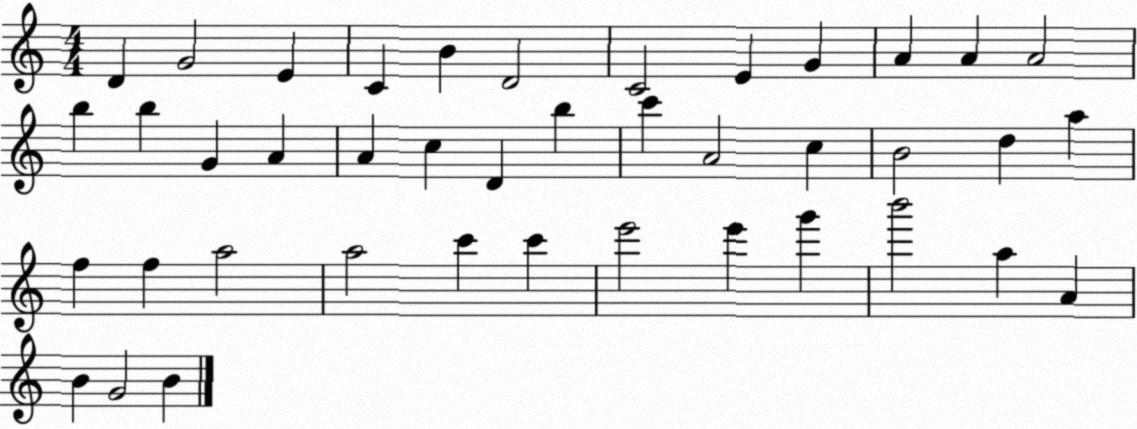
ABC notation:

X:1
T:
M:4/4
L:1/8
K:C
D2 G4 E2 | C2 B2 D4 | C4 E2 G2 | A2 A2 A4 |
b2 b2 G2 A2 | A2 c2 D2 b2 | c'2 A4 c2 | B4 d2 a2 |
f2 f2 a4 | a4 c'2 c'2 | e'4 e'2 g'2 | b'4 a2 A2 |
B2 G4 B2 |]